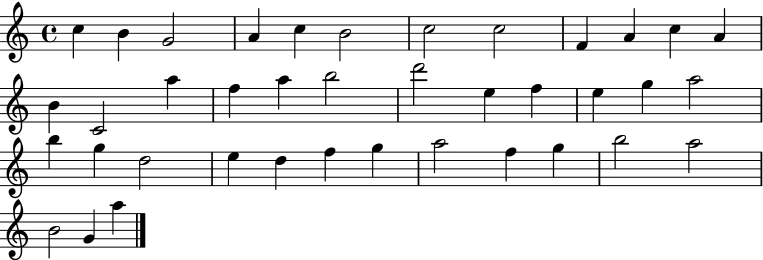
C5/q B4/q G4/h A4/q C5/q B4/h C5/h C5/h F4/q A4/q C5/q A4/q B4/q C4/h A5/q F5/q A5/q B5/h D6/h E5/q F5/q E5/q G5/q A5/h B5/q G5/q D5/h E5/q D5/q F5/q G5/q A5/h F5/q G5/q B5/h A5/h B4/h G4/q A5/q